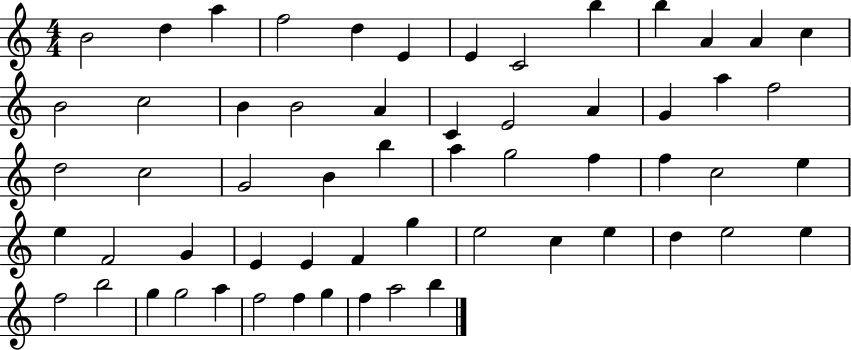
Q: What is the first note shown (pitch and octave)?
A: B4